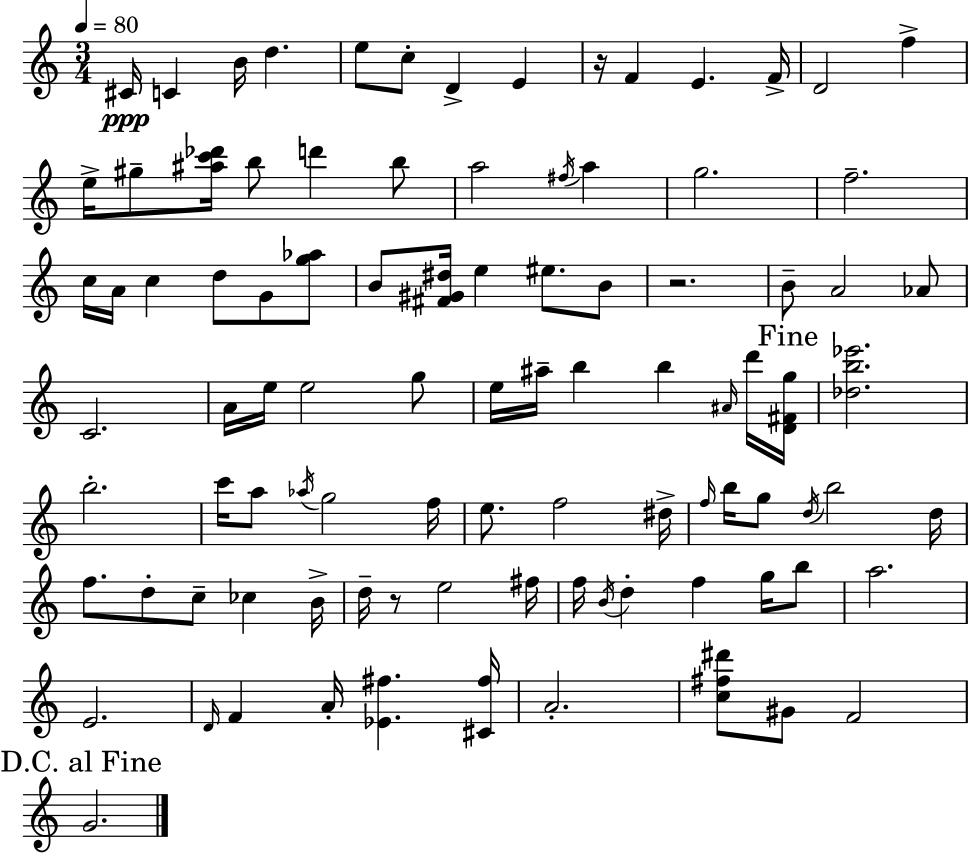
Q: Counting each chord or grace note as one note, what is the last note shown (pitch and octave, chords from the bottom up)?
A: G4